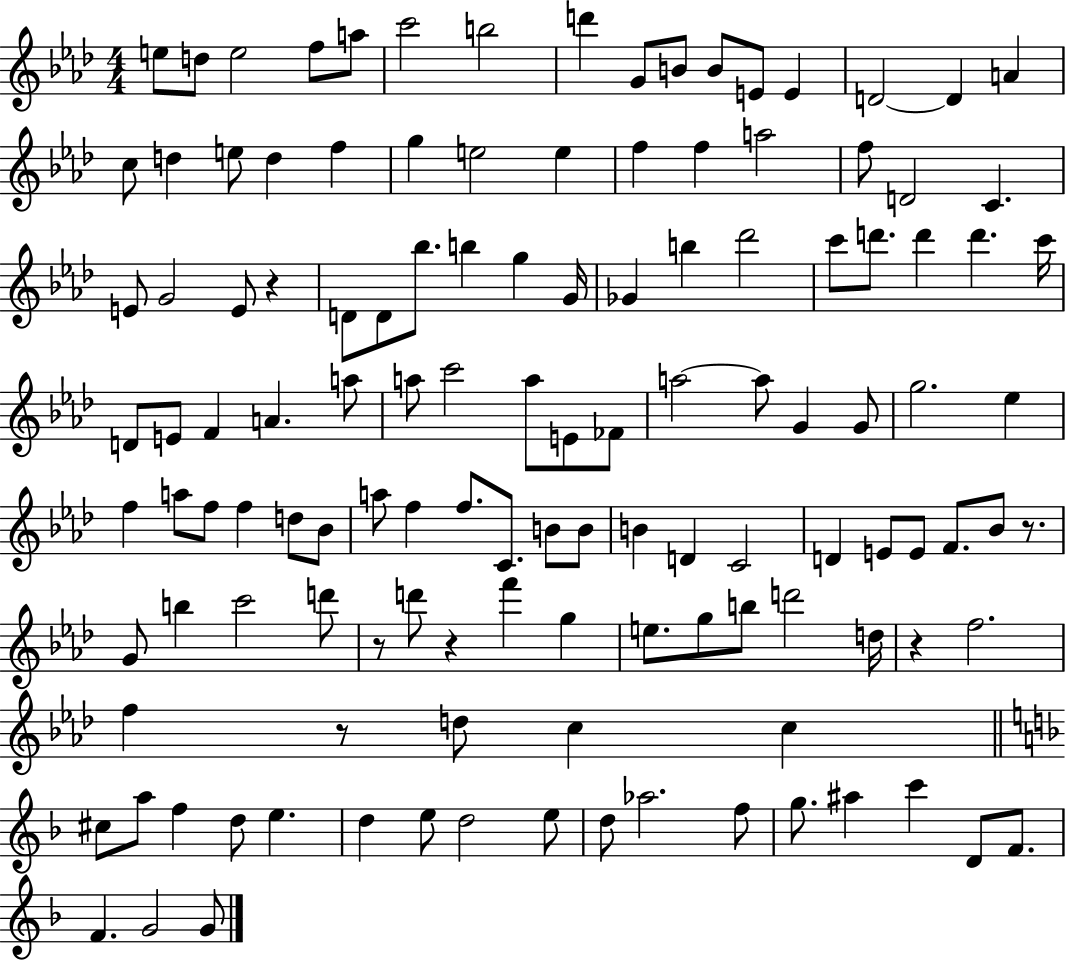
E5/e D5/e E5/h F5/e A5/e C6/h B5/h D6/q G4/e B4/e B4/e E4/e E4/q D4/h D4/q A4/q C5/e D5/q E5/e D5/q F5/q G5/q E5/h E5/q F5/q F5/q A5/h F5/e D4/h C4/q. E4/e G4/h E4/e R/q D4/e D4/e Bb5/e. B5/q G5/q G4/s Gb4/q B5/q Db6/h C6/e D6/e. D6/q D6/q. C6/s D4/e E4/e F4/q A4/q. A5/e A5/e C6/h A5/e E4/e Fb4/e A5/h A5/e G4/q G4/e G5/h. Eb5/q F5/q A5/e F5/e F5/q D5/e Bb4/e A5/e F5/q F5/e. C4/e. B4/e B4/e B4/q D4/q C4/h D4/q E4/e E4/e F4/e. Bb4/e R/e. G4/e B5/q C6/h D6/e R/e D6/e R/q F6/q G5/q E5/e. G5/e B5/e D6/h D5/s R/q F5/h. F5/q R/e D5/e C5/q C5/q C#5/e A5/e F5/q D5/e E5/q. D5/q E5/e D5/h E5/e D5/e Ab5/h. F5/e G5/e. A#5/q C6/q D4/e F4/e. F4/q. G4/h G4/e